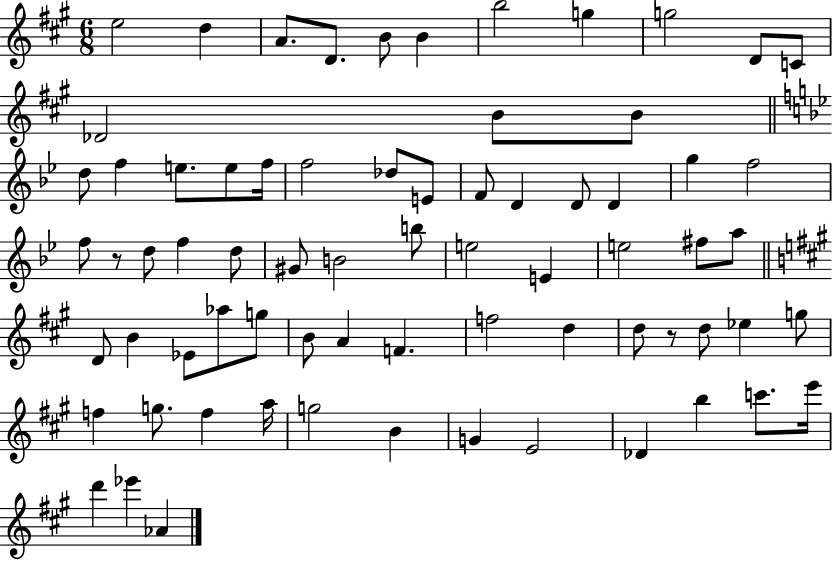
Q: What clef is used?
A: treble